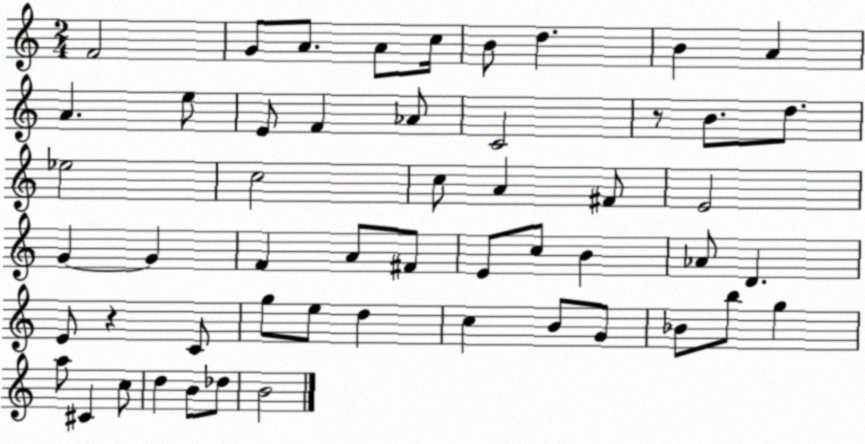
X:1
T:
M:2/4
L:1/8
K:C
F4 | G A3/2 A c/2 | B d3 | B2 A2 |
A3 e | E F2 _A | C4 | z B3/2 d3/2 |
_e4 | c4 | c A2 ^F | E4 |
G2- G2 | F2 A ^F | E c B2 | _A D3 |
E z2 C | g e d2 | c2 B G | _B =b g2 |
a ^C2 =c | d2 B _d | B4 |]